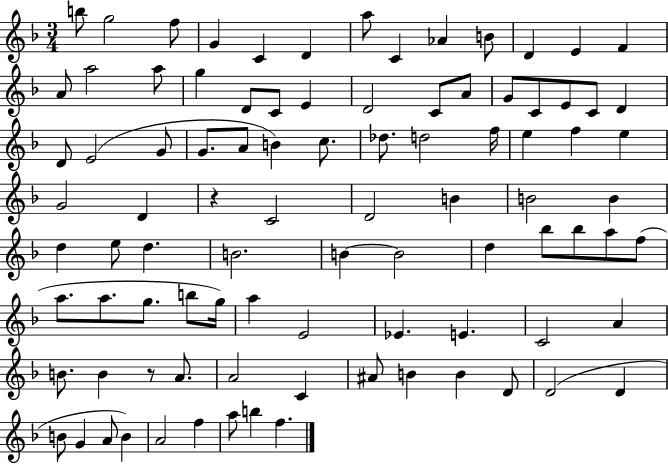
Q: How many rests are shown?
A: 2